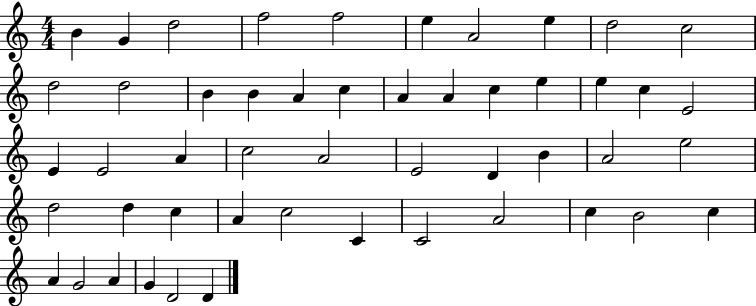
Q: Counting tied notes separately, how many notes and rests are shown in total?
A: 50